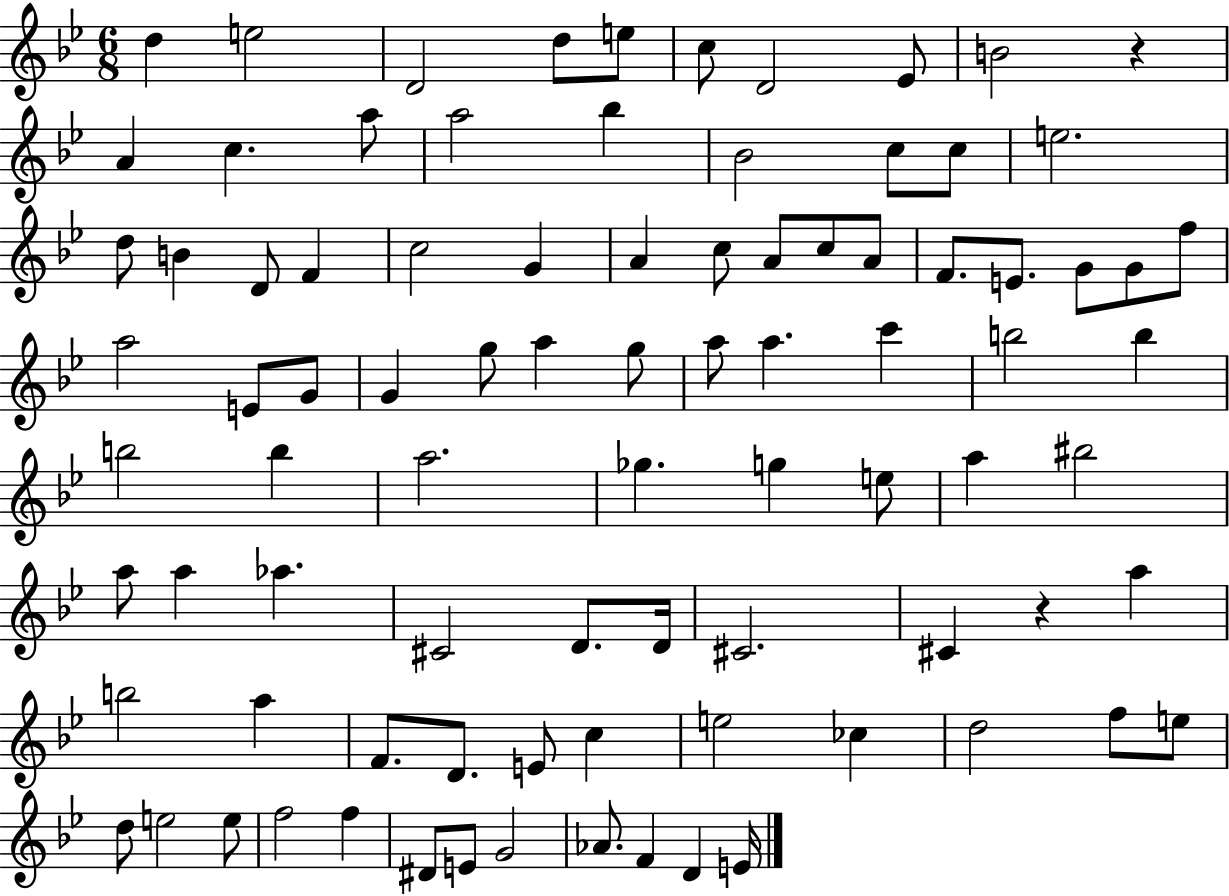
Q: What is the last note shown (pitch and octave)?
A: E4